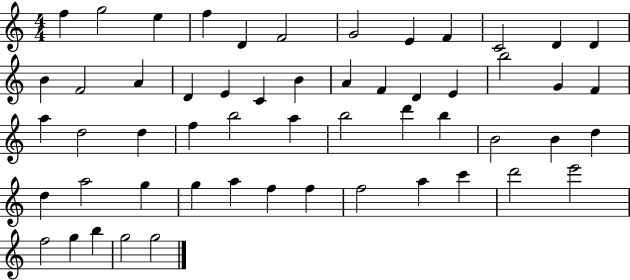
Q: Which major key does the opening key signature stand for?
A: C major